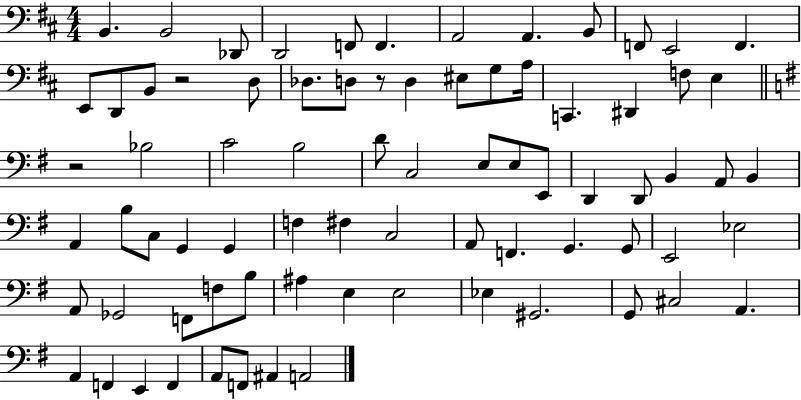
B2/q. B2/h Db2/e D2/h F2/e F2/q. A2/h A2/q. B2/e F2/e E2/h F2/q. E2/e D2/e B2/e R/h D3/e Db3/e. D3/e R/e D3/q E#3/e G3/e A3/s C2/q. D#2/q F3/e E3/q R/h Bb3/h C4/h B3/h D4/e C3/h E3/e E3/e E2/e D2/q D2/e B2/q A2/e B2/q A2/q B3/e C3/e G2/q G2/q F3/q F#3/q C3/h A2/e F2/q. G2/q. G2/e E2/h Eb3/h A2/e Gb2/h F2/e F3/e B3/e A#3/q E3/q E3/h Eb3/q G#2/h. G2/e C#3/h A2/q. A2/q F2/q E2/q F2/q A2/e F2/e A#2/q A2/h